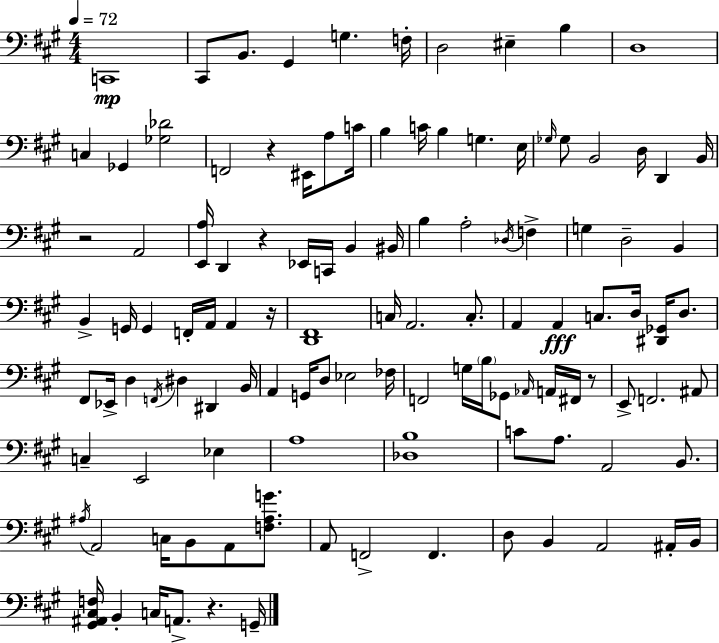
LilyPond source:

{
  \clef bass
  \numericTimeSignature
  \time 4/4
  \key a \major
  \tempo 4 = 72
  c,1\mp | cis,8 b,8. gis,4 g4. f16-. | d2 eis4-- b4 | d1 | \break c4 ges,4 <ges des'>2 | f,2 r4 eis,16 a8 c'16 | b4 c'16 b4 g4. e16 | \grace { ges16 } ges8 b,2 d16 d,4 b,16 | \break r2 a,2 | <e, a>16 d,4 r4 ees,16 c,16 b,4 bis,16 | b4 a2-. \acciaccatura { des16 } f4-> | g4 d2-- b,4 | \break b,4-> g,16 g,4 f,16-. a,16 a,4 r16 | <d, fis,>1 | c16 a,2. c8.-. | a,4 a,4\fff c8. d16 <dis, ges,>16 d8. | \break fis,8 ees,16-> d4 \acciaccatura { f,16 } dis4 dis,4 b,16 | a,4 g,16 d8 ees2 fes16 | f,2 g16 \parenthesize b16 ges,8 \grace { aes,16 } a,16 fis,16 r8 | e,8-> f,2. ais,8 | \break c4-- e,2 ees4 | a1 | <des b>1 | c'8 a8. a,2 b,8. | \break \acciaccatura { ais16 } a,2 c16 b,8 a,8 <f ais g'>8. | a,8 f,2-> f,4. | d8 b,4 a,2 ais,16-. b,16 | <gis, ais, cis f>16 b,4-. c16 a,8.-> r4. g,16-- | \break \bar "|."
}